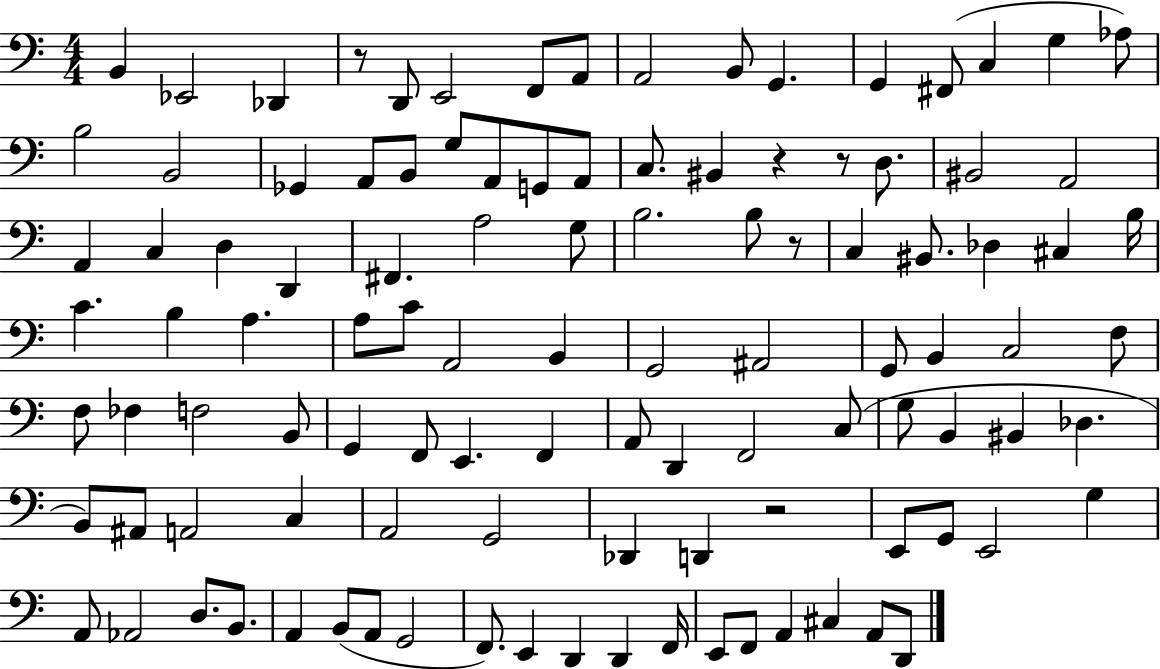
B2/q Eb2/h Db2/q R/e D2/e E2/h F2/e A2/e A2/h B2/e G2/q. G2/q F#2/e C3/q G3/q Ab3/e B3/h B2/h Gb2/q A2/e B2/e G3/e A2/e G2/e A2/e C3/e. B#2/q R/q R/e D3/e. B#2/h A2/h A2/q C3/q D3/q D2/q F#2/q. A3/h G3/e B3/h. B3/e R/e C3/q B#2/e. Db3/q C#3/q B3/s C4/q. B3/q A3/q. A3/e C4/e A2/h B2/q G2/h A#2/h G2/e B2/q C3/h F3/e F3/e Fb3/q F3/h B2/e G2/q F2/e E2/q. F2/q A2/e D2/q F2/h C3/e G3/e B2/q B#2/q Db3/q. B2/e A#2/e A2/h C3/q A2/h G2/h Db2/q D2/q R/h E2/e G2/e E2/h G3/q A2/e Ab2/h D3/e. B2/e. A2/q B2/e A2/e G2/h F2/e. E2/q D2/q D2/q F2/s E2/e F2/e A2/q C#3/q A2/e D2/e